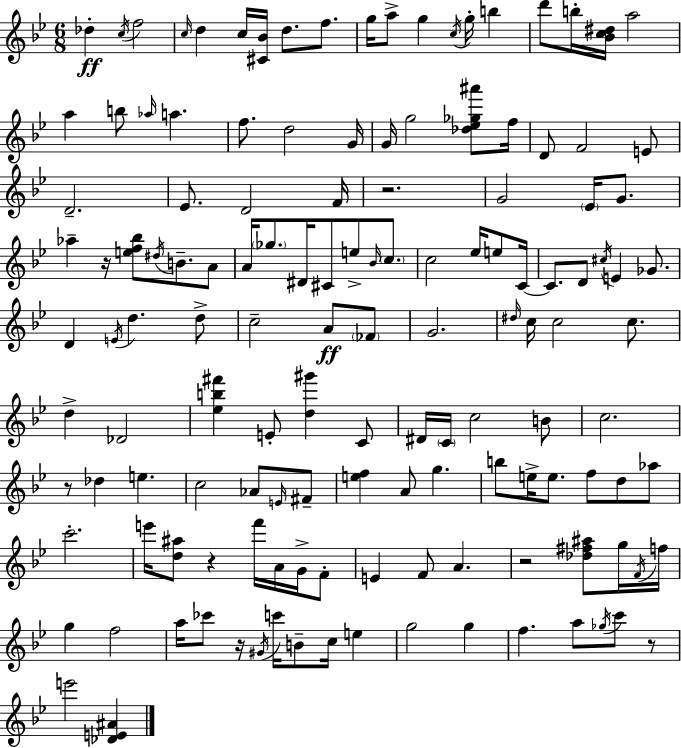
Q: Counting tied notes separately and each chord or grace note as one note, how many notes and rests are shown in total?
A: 137